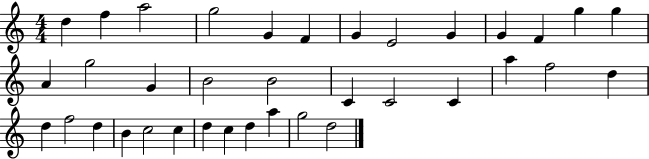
{
  \clef treble
  \numericTimeSignature
  \time 4/4
  \key c \major
  d''4 f''4 a''2 | g''2 g'4 f'4 | g'4 e'2 g'4 | g'4 f'4 g''4 g''4 | \break a'4 g''2 g'4 | b'2 b'2 | c'4 c'2 c'4 | a''4 f''2 d''4 | \break d''4 f''2 d''4 | b'4 c''2 c''4 | d''4 c''4 d''4 a''4 | g''2 d''2 | \break \bar "|."
}